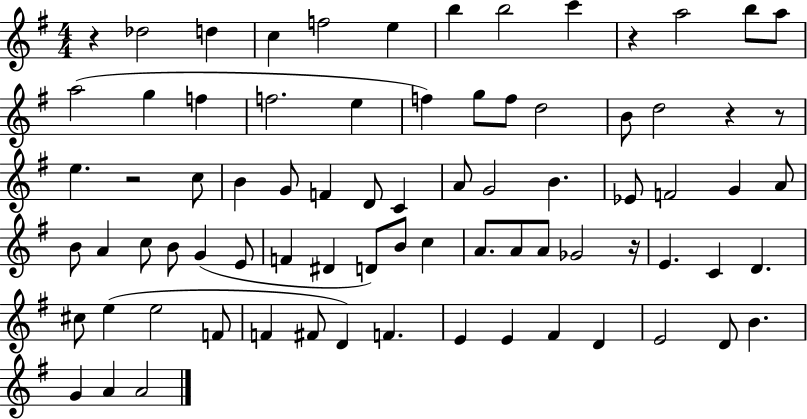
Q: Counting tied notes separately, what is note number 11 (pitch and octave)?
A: A5